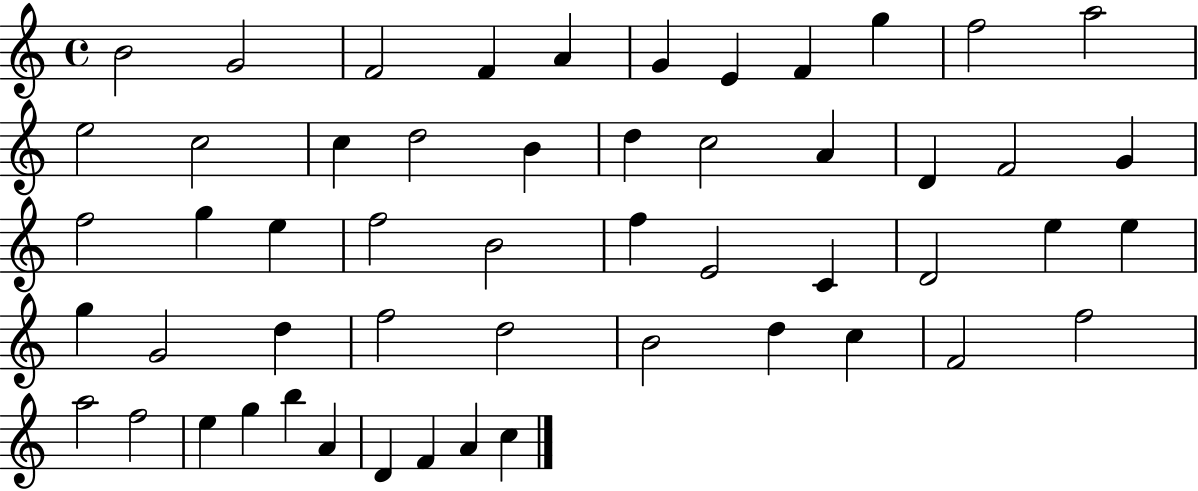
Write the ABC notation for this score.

X:1
T:
M:C
L:1/8
K:C
B4 G4 | F4 F2 A2 | G2 E2 F2 g2 | f4 a4 |
e4 c4 | c2 d4 B2 | d2 c4 A2 | D2 F4 G2 |
f4 g2 e2 | f4 B4 | f2 E4 C2 | D4 e2 e2 |
g2 G4 d2 | f4 d4 | B4 d2 c2 | F4 f4 |
a4 f4 | e2 g2 b2 A2 | D2 F2 A2 c2 |]